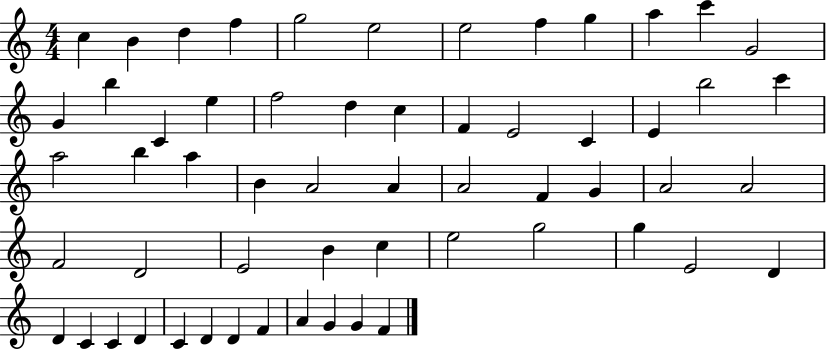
X:1
T:
M:4/4
L:1/8
K:C
c2 B2 d2 f2 | g4 e4 | e4 f2 g2 | a2 c'2 G4 |
G2 b2 C2 e2 | f4 d2 c2 | F2 E4 C2 | E2 b4 c'2 |
a4 b2 a2 | B2 A4 A2 | A4 F2 G2 | A4 A4 |
F4 D4 | E4 B2 c2 | e4 g4 | g2 E4 D2 |
D2 C2 C2 D2 | C2 D2 D2 F2 | A2 G2 G2 F2 |]